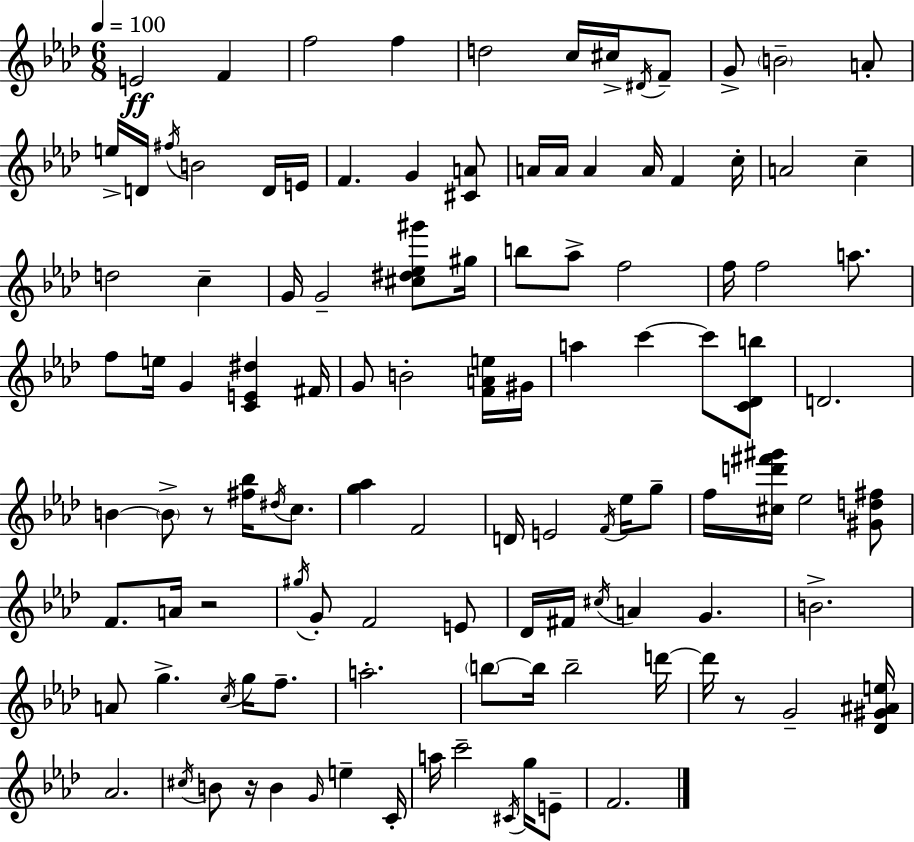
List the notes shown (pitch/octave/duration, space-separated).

E4/h F4/q F5/h F5/q D5/h C5/s C#5/s {D#4/s} F4/e G4/e B4/h A4/e E5/s D4/s {F#5/s} B4/h D4/s E4/s F4/q. G4/q [C#4,A4]/e A4/s A4/s A4/q A4/s F4/q C5/s A4/h C5/q D5/h C5/q G4/s G4/h [C#5,D#5,Eb5,G#6]/e G#5/s B5/e Ab5/e F5/h F5/s F5/h A5/e. F5/e E5/s G4/q [C4,E4,D#5]/q F#4/s G4/e B4/h [F4,A4,E5]/s G#4/s A5/q C6/q C6/e [C4,Db4,B5]/e D4/h. B4/q B4/e R/e [F#5,Bb5]/s {D#5/s} C5/e. [G5,Ab5]/q F4/h D4/s E4/h {F4/s} Eb5/s G5/e F5/s [C#5,D6,F#6,G#6]/s Eb5/h [G#4,D5,F#5]/e F4/e. A4/s R/h {G#5/s} G4/e F4/h E4/e Db4/s F#4/s {C#5/s} A4/q G4/q. B4/h. A4/e G5/q. {C5/s} G5/s F5/e. A5/h. B5/e B5/s B5/h D6/s D6/s R/e G4/h [Db4,G#4,A#4,E5]/s Ab4/h. {C#5/s} B4/e R/s B4/q {G4/s} E5/q C4/s A5/s C6/h {C#4/s} G5/s E4/e F4/h.